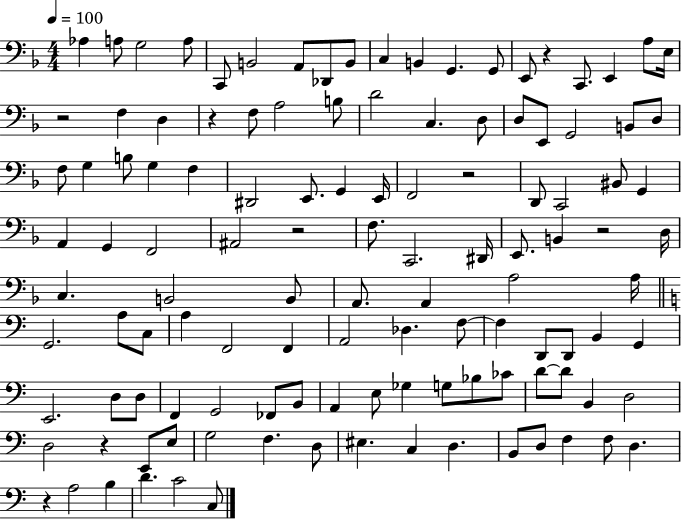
Ab3/q A3/e G3/h A3/e C2/e B2/h A2/e Db2/e B2/e C3/q B2/q G2/q. G2/e E2/e R/q C2/e. E2/q A3/e E3/s R/h F3/q D3/q R/q F3/e A3/h B3/e D4/h C3/q. D3/e D3/e E2/e G2/h B2/e D3/e F3/e G3/q B3/e G3/q F3/q D#2/h E2/e. G2/q E2/s F2/h R/h D2/e C2/h B#2/e G2/q A2/q G2/q F2/h A#2/h R/h F3/e. C2/h. D#2/s E2/e. B2/q R/h D3/s C3/q. B2/h B2/e A2/e. A2/q A3/h A3/s G2/h. A3/e C3/e A3/q F2/h F2/q A2/h Db3/q. F3/e F3/q D2/e D2/e B2/q G2/q E2/h. D3/e D3/e F2/q G2/h Fb2/e B2/e A2/q E3/e Gb3/q G3/e Bb3/e Cb4/e D4/e D4/e B2/q D3/h D3/h R/q E2/e E3/e G3/h F3/q. D3/e E#3/q. C3/q D3/q. B2/e D3/e F3/q F3/e D3/q. R/q A3/h B3/q D4/q. C4/h C3/e